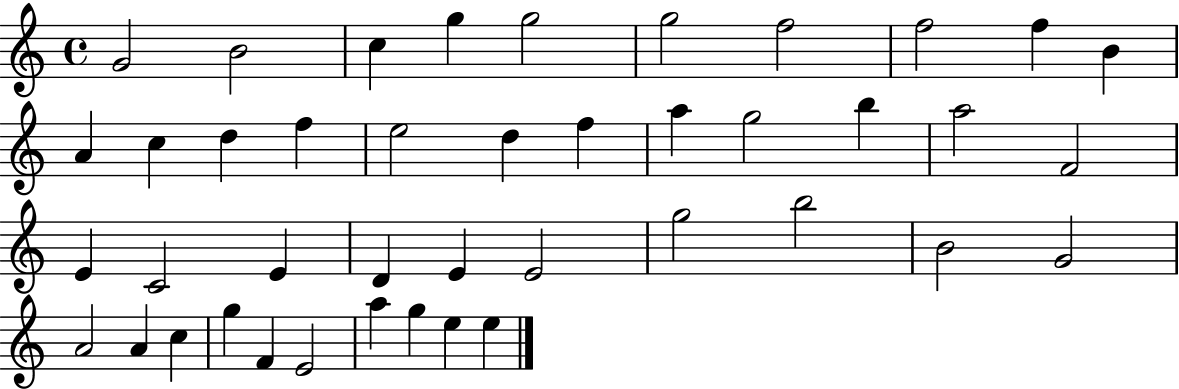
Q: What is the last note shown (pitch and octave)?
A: E5